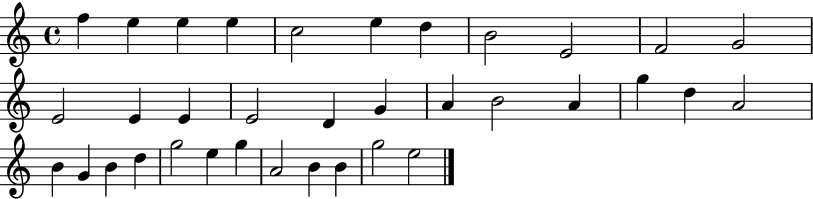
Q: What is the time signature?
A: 4/4